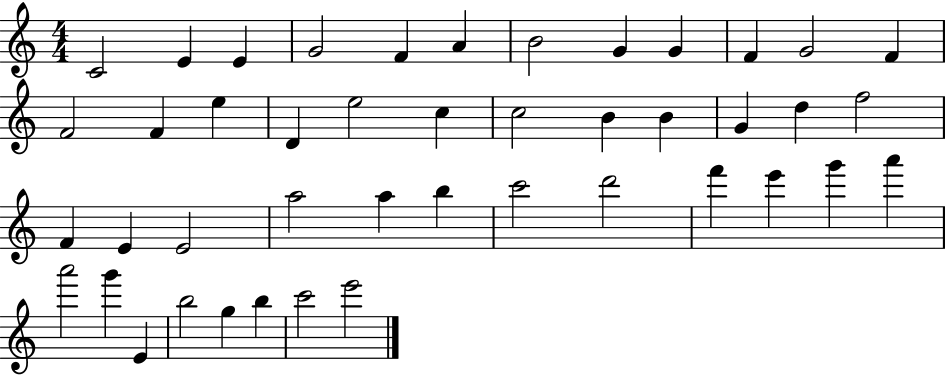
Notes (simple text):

C4/h E4/q E4/q G4/h F4/q A4/q B4/h G4/q G4/q F4/q G4/h F4/q F4/h F4/q E5/q D4/q E5/h C5/q C5/h B4/q B4/q G4/q D5/q F5/h F4/q E4/q E4/h A5/h A5/q B5/q C6/h D6/h F6/q E6/q G6/q A6/q A6/h G6/q E4/q B5/h G5/q B5/q C6/h E6/h